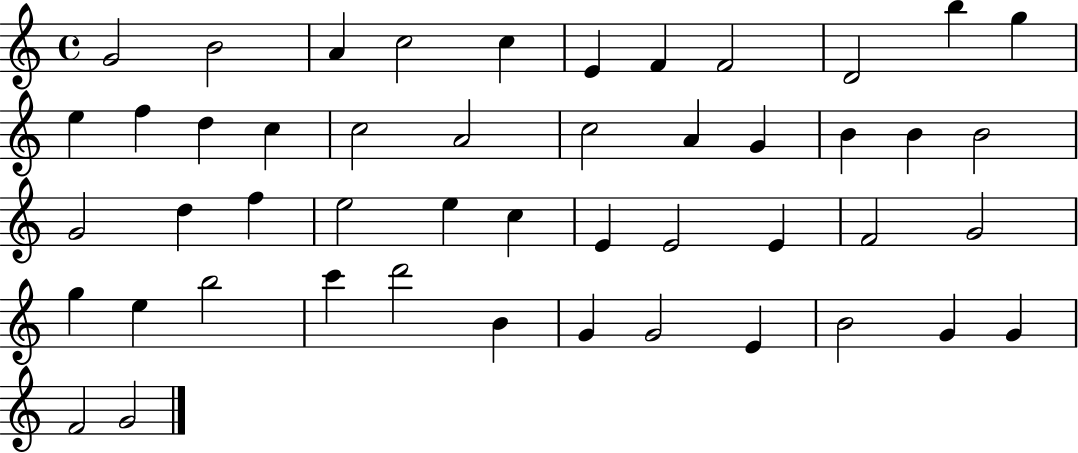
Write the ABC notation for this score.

X:1
T:
M:C
L:1/8
K:C
G4 B4 | A2 c4 c2 | E2 F2 F4 | D4 b2 g2 |
e2 f2 d2 c2 | c4 A4 | c4 A2 G2 | B2 B2 B4 |
G4 d2 f2 | e4 e2 c2 | E2 E4 E2 | F4 G4 |
g2 e2 b4 | c'2 d'4 B2 | G2 G4 E2 | B4 G2 G2 |
F4 G4 |]